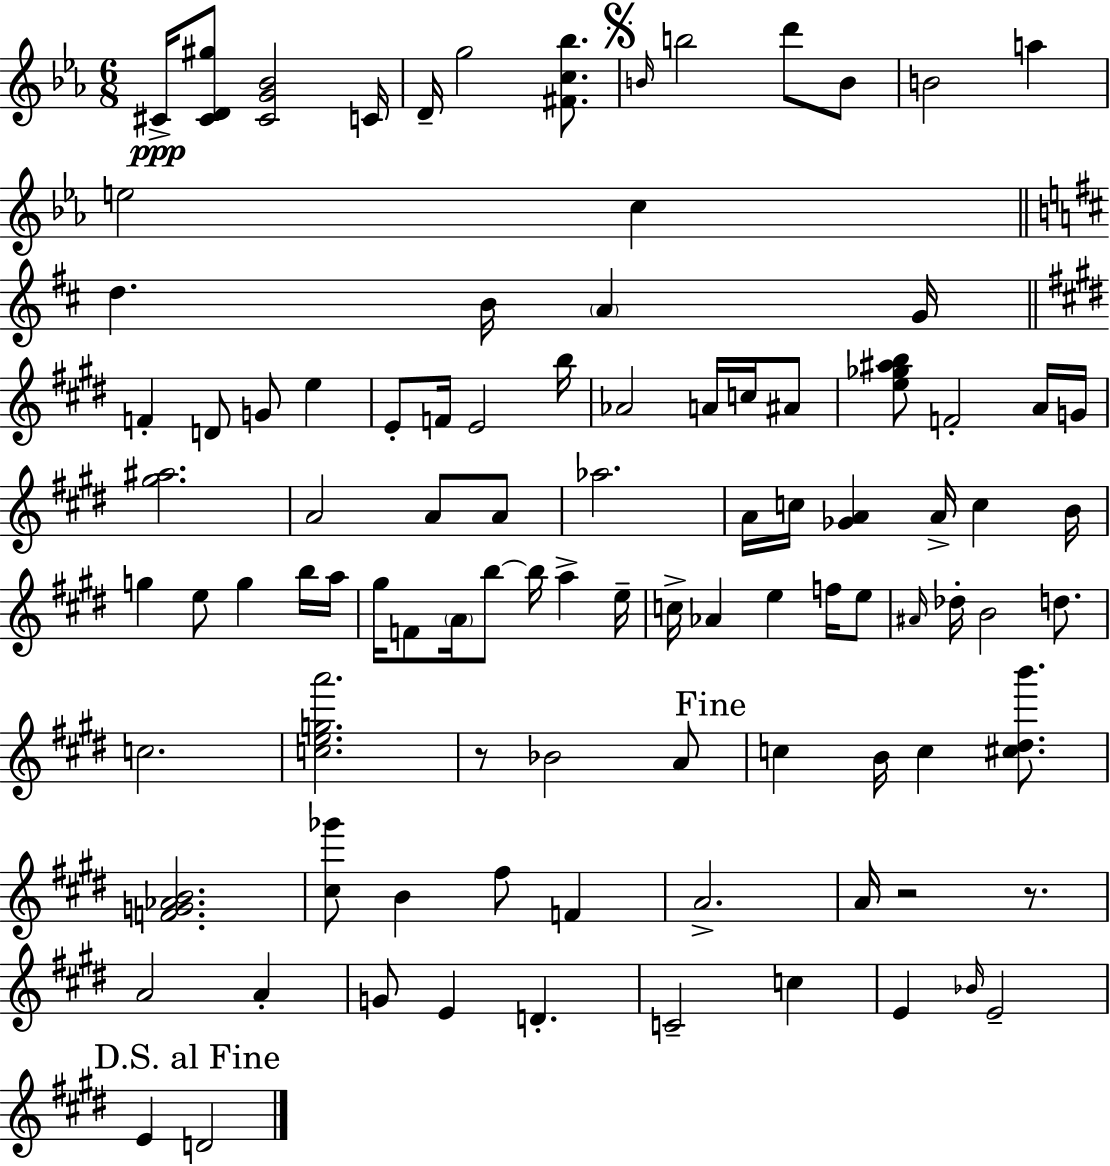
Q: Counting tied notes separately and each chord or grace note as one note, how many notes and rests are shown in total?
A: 97